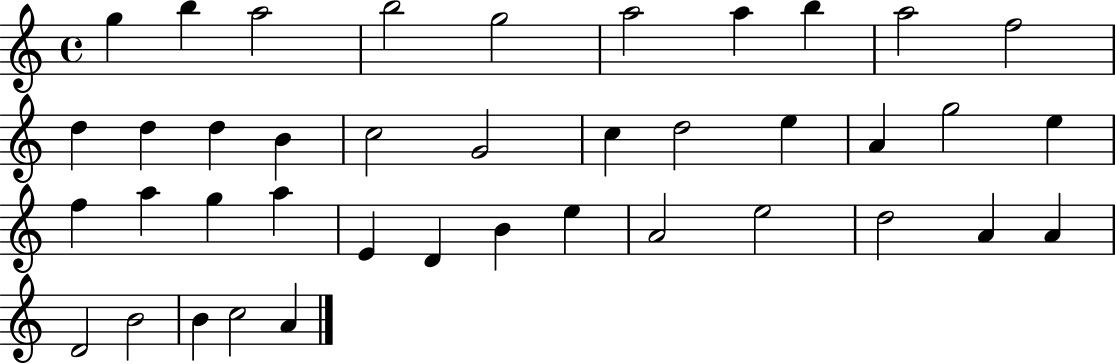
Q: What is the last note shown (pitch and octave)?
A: A4